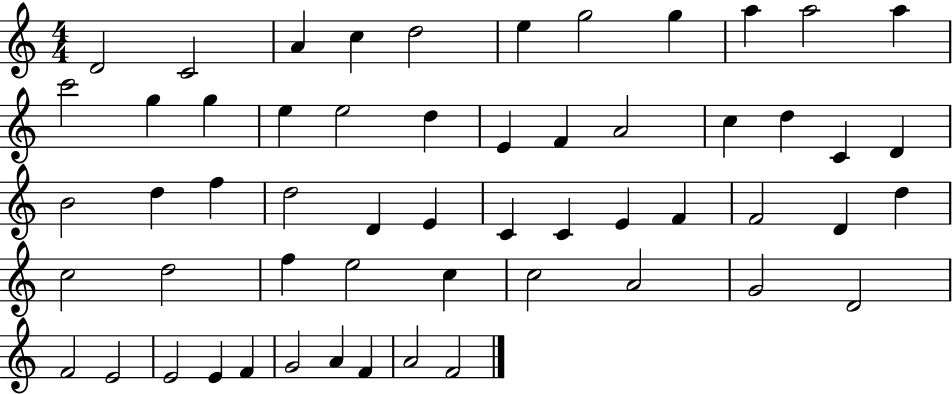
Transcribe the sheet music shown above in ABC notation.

X:1
T:
M:4/4
L:1/8
K:C
D4 C4 | A2 c2 d4 | e2 g4 g2 | a2 a4 a2 |
c'4 g2 g2 | e2 e4 d2 | E2 F2 A4 | c2 d2 C2 D2 |
B4 d2 f2 | d4 D2 E2 | C2 C2 E2 F2 | F4 D2 d2 |
c4 d4 | f2 e4 c2 | c4 A4 | G4 D4 |
F4 E4 | E4 E2 F2 | G4 A2 F2 | A4 F4 |]